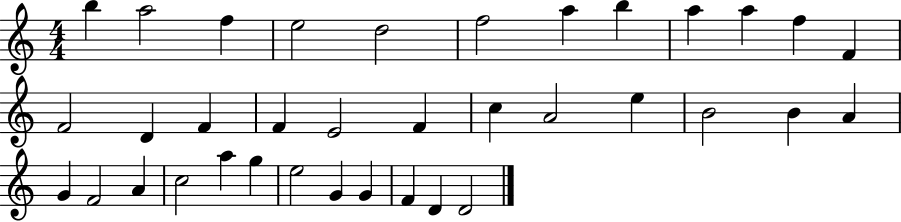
X:1
T:
M:4/4
L:1/8
K:C
b2 a4 f2 | e4 d4 | f4 a2 b2 | a2 a2 f2 F2 |
F4 D2 F2 | F2 E4 F2 | c2 A4 e2 | B4 B2 A2 |
G2 F4 A2 | c4 a2 g2 | e4 G2 G2 | F2 D2 D4 |]